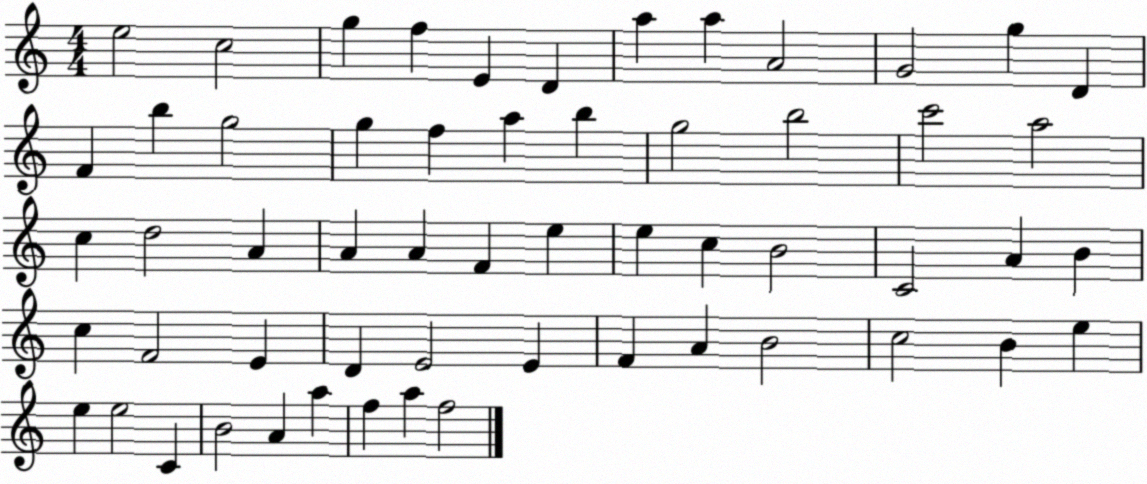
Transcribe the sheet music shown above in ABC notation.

X:1
T:
M:4/4
L:1/8
K:C
e4 c4 | g2 f2 E2 D2 | a2 a2 A4 | G4 g2 D2 |
F2 b2 g4 | g2 f2 a2 b2 | g4 b4 | c'4 a4 |
c2 d4 A2 | A2 A2 F2 e2 | e2 c2 B4 | C4 A2 B2 |
c2 F4 E2 | D2 E4 E2 | F2 A2 B4 | c4 B2 e2 |
e2 e4 C2 | B4 A2 a2 | f2 a2 f4 |]